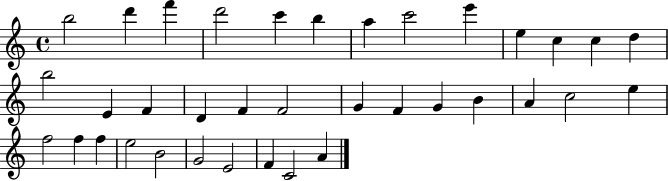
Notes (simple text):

B5/h D6/q F6/q D6/h C6/q B5/q A5/q C6/h E6/q E5/q C5/q C5/q D5/q B5/h E4/q F4/q D4/q F4/q F4/h G4/q F4/q G4/q B4/q A4/q C5/h E5/q F5/h F5/q F5/q E5/h B4/h G4/h E4/h F4/q C4/h A4/q